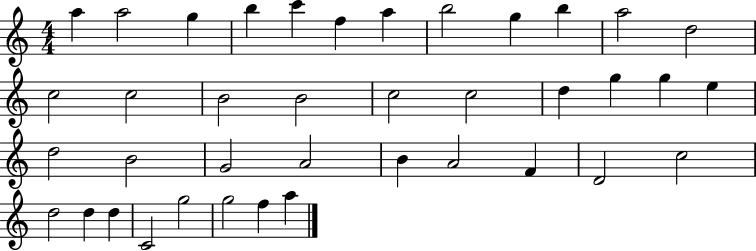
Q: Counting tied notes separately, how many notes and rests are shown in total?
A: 39